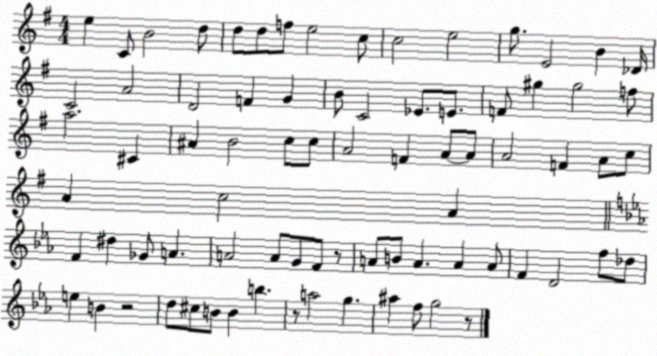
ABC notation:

X:1
T:
M:4/4
L:1/8
K:G
e2 C B4 d | d d =f e4 c | c4 e4 | g3/2 E4 B2 _D/2 |
C4 A4 | D4 =F2 G2 | B C4 _E3/2 =E3/2 | =F ^g2 ^g4 =f |
a6 ^C2 | ^A2 B4 c c | A4 =F2 A- A | A4 =F2 A c |
A2 c4 A2 ||
K:Eb
F2 ^d2 _G =A3 | =A4 =A G F z | =A =B =A3 =A2 =A | F2 D4 f _d |
=e2 =B2 z4 | d ^c =B =B2 =b3 | z =a4 g3 | ^a2 f g4 z |]